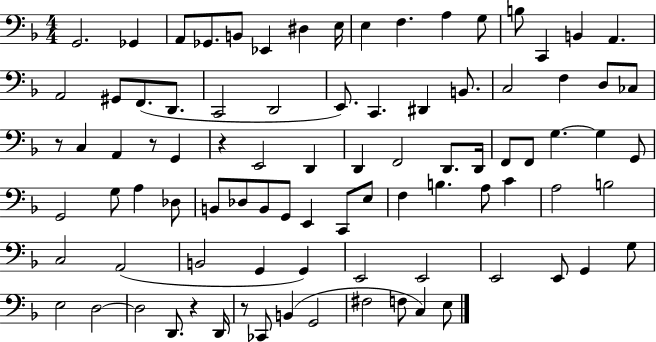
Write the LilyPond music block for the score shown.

{
  \clef bass
  \numericTimeSignature
  \time 4/4
  \key f \major
  g,2. ges,4 | a,8 ges,8. b,8 ees,4 dis4 e16 | e4 f4. a4 g8 | b8 c,4 b,4 a,4. | \break a,2 gis,8 f,8.( d,8. | c,2 d,2 | e,8.) c,4. dis,4 b,8. | c2 f4 d8 ces8 | \break r8 c4 a,4 r8 g,4 | r4 e,2 d,4 | d,4 f,2 d,8. d,16 | f,8 f,8 g4.~ g4 g,8 | \break g,2 g8 a4 des8 | b,8 des8 b,8 g,8 e,4 c,8 e8 | f4 b4. a8 c'4 | a2 b2 | \break c2 a,2( | b,2 g,4 g,4) | e,2 e,2 | e,2 e,8 g,4 g8 | \break e2 d2~ | d2 d,8. r4 d,16 | r8 ces,8 b,4( g,2 | fis2 f8 c4) e8 | \break \bar "|."
}